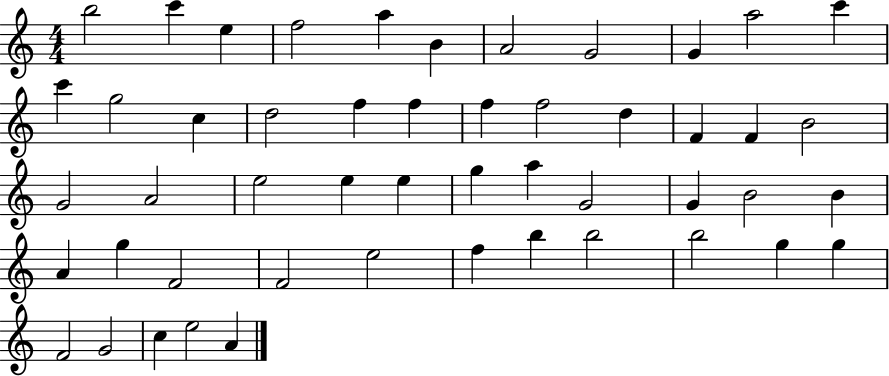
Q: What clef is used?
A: treble